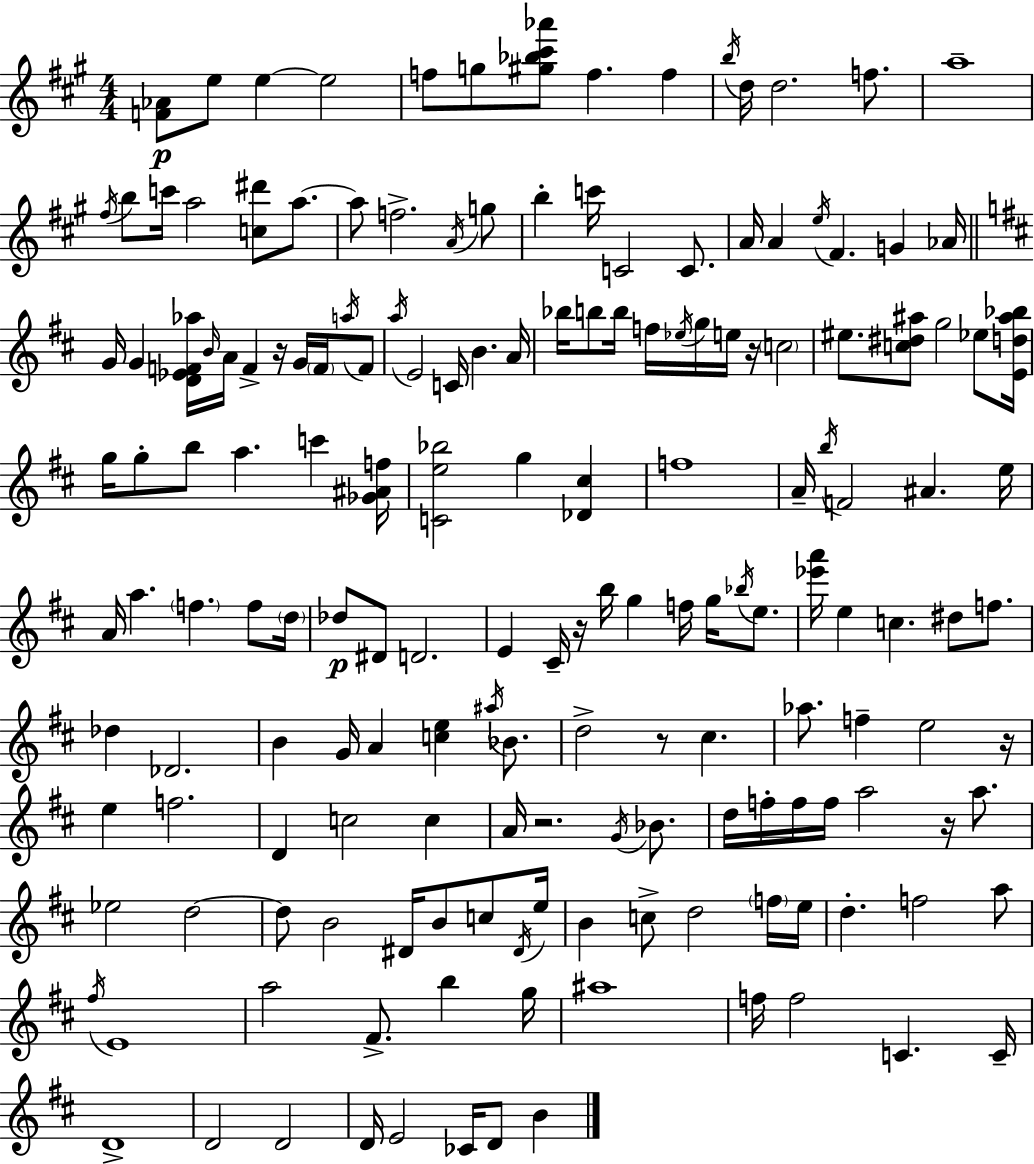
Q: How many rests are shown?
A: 7